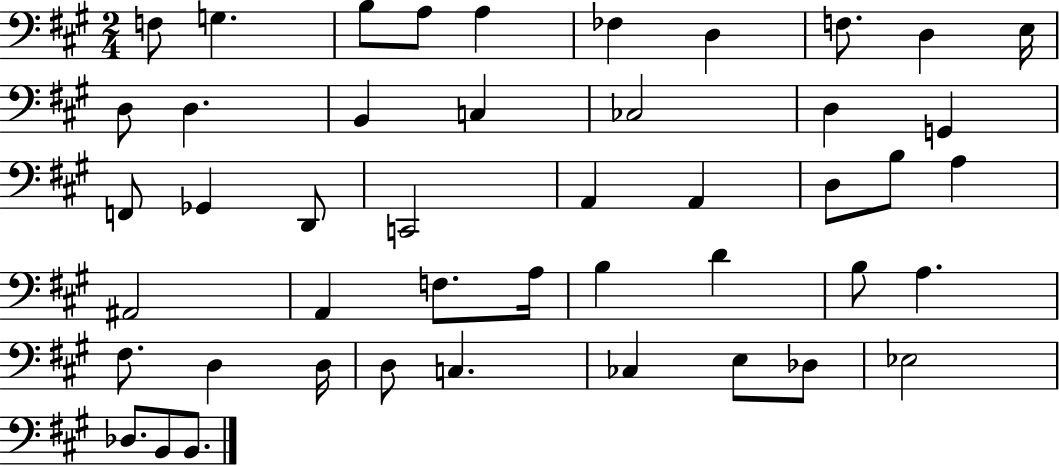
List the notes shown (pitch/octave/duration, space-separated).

F3/e G3/q. B3/e A3/e A3/q Fb3/q D3/q F3/e. D3/q E3/s D3/e D3/q. B2/q C3/q Cb3/h D3/q G2/q F2/e Gb2/q D2/e C2/h A2/q A2/q D3/e B3/e A3/q A#2/h A2/q F3/e. A3/s B3/q D4/q B3/e A3/q. F#3/e. D3/q D3/s D3/e C3/q. Cb3/q E3/e Db3/e Eb3/h Db3/e. B2/e B2/e.